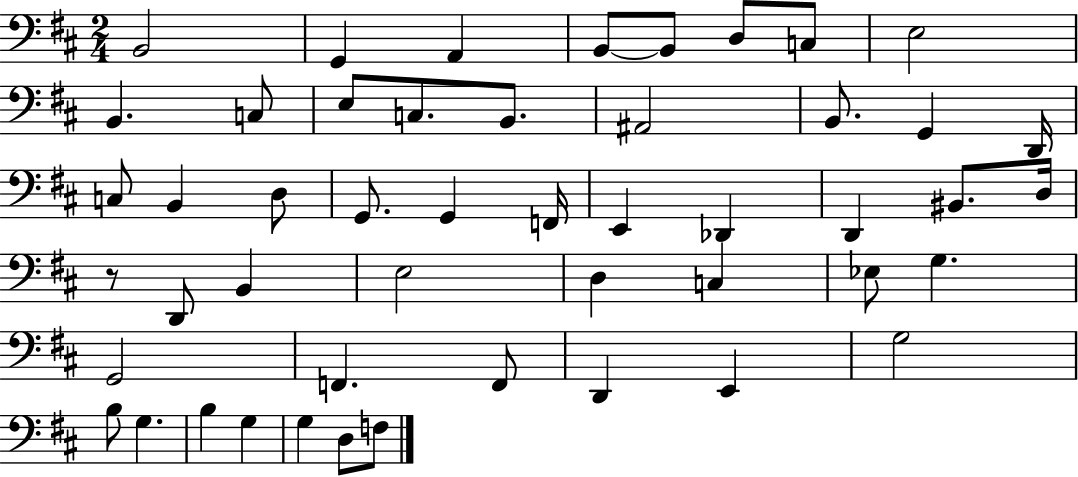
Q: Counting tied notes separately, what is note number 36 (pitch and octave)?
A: G2